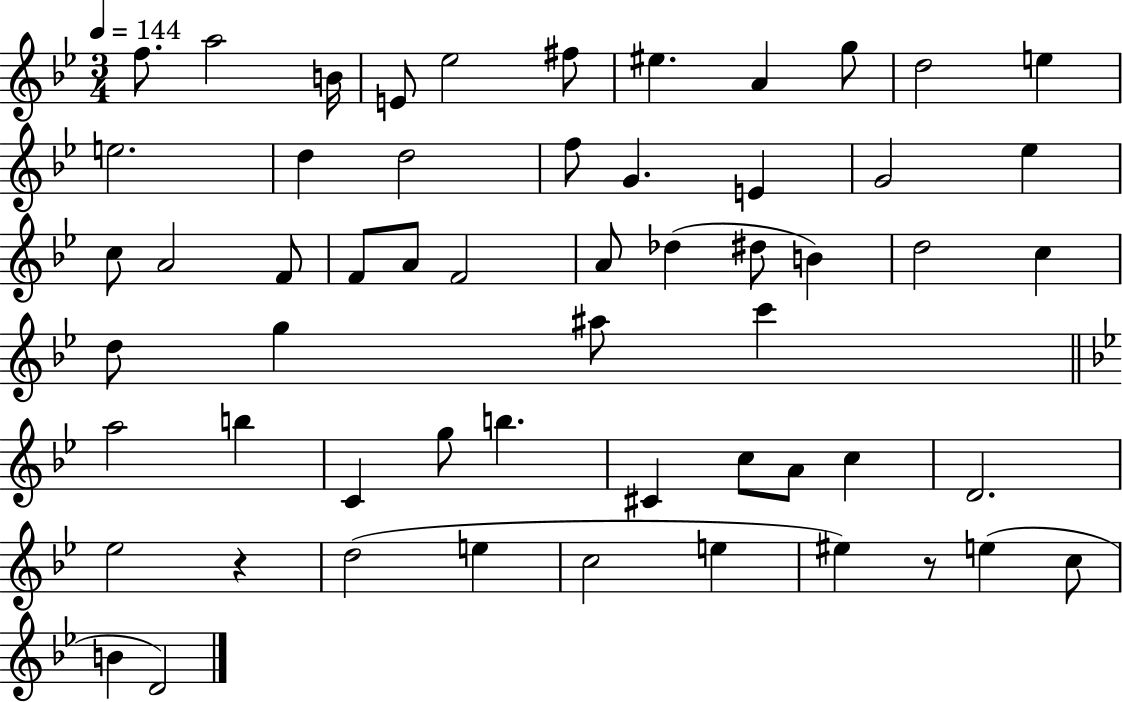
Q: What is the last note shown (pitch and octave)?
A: D4